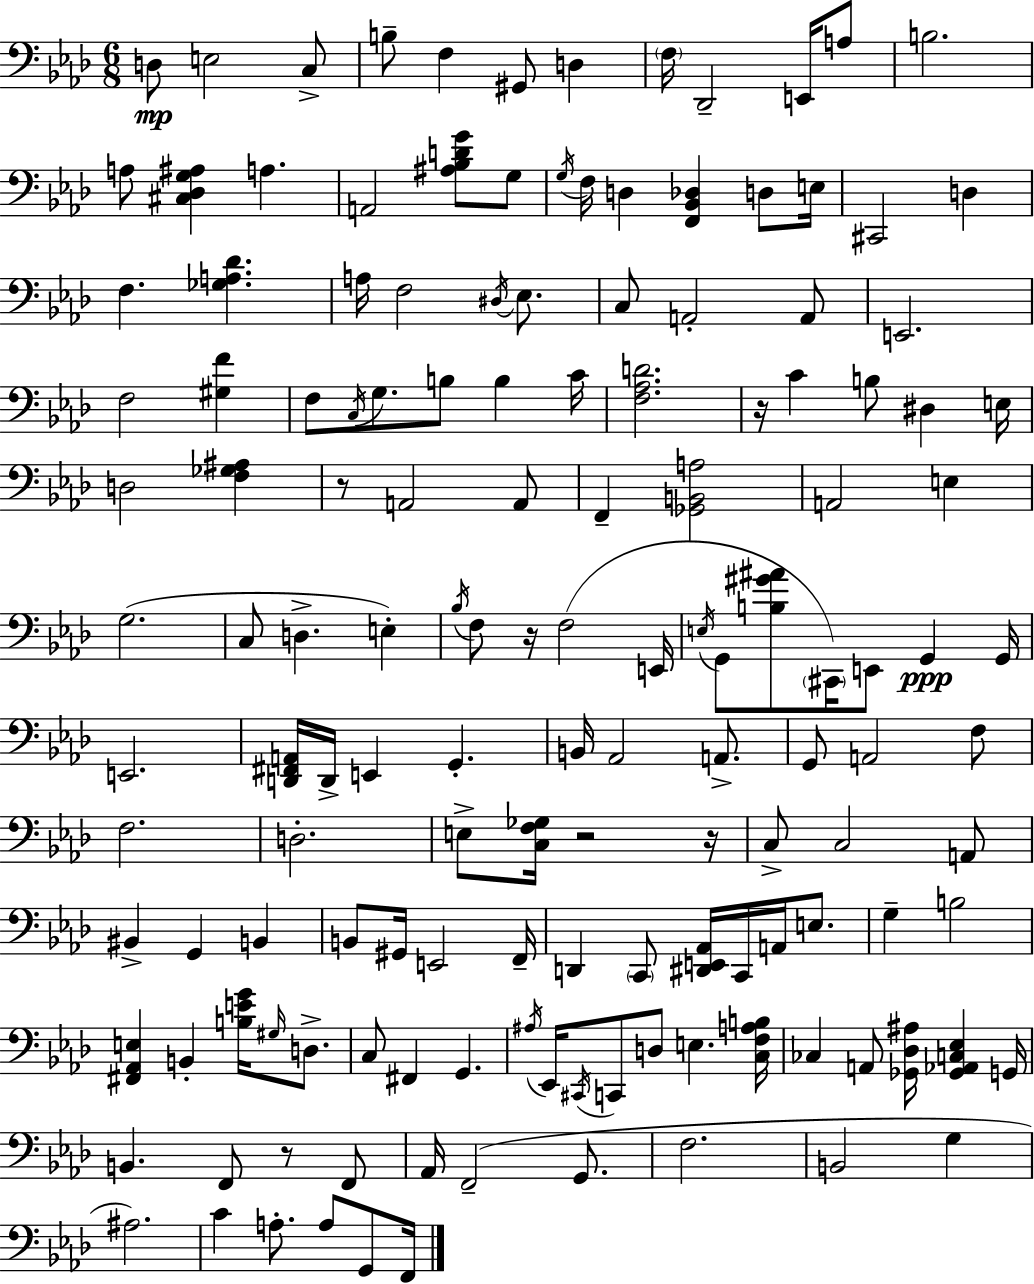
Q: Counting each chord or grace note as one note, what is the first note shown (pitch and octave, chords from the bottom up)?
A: D3